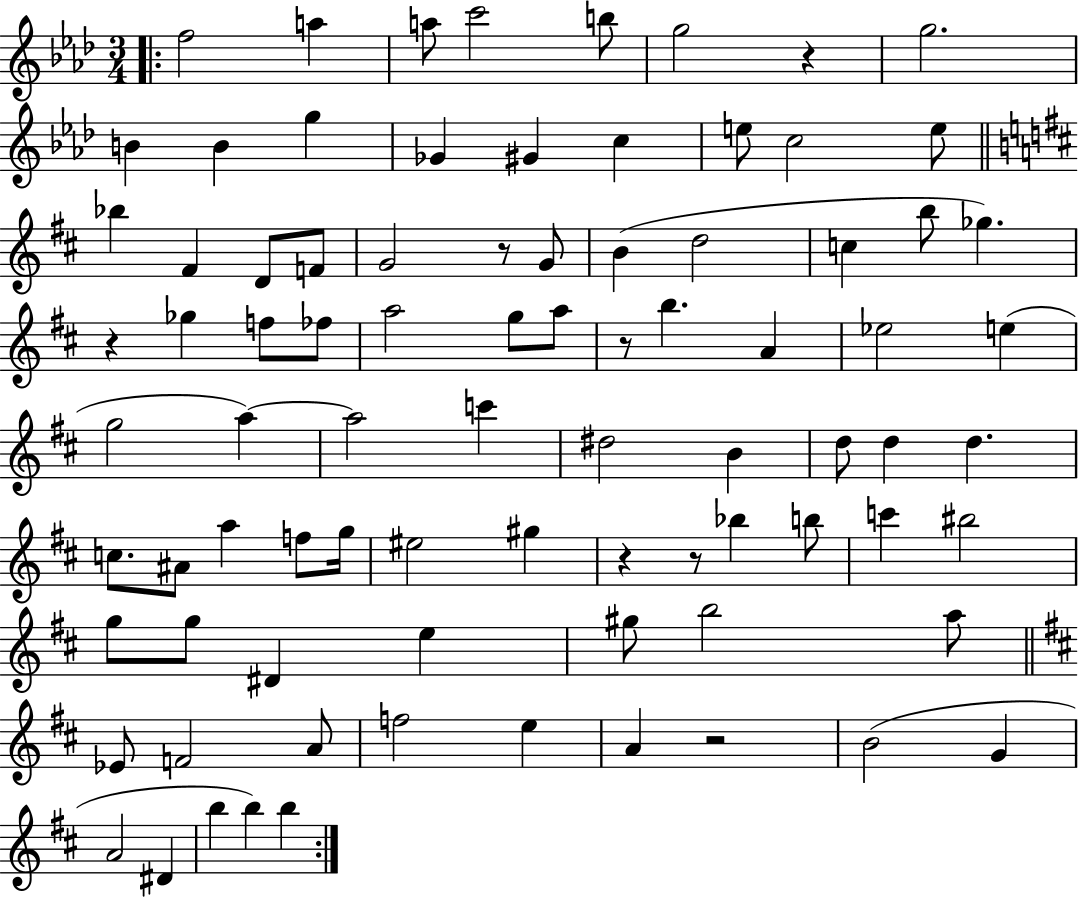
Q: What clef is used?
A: treble